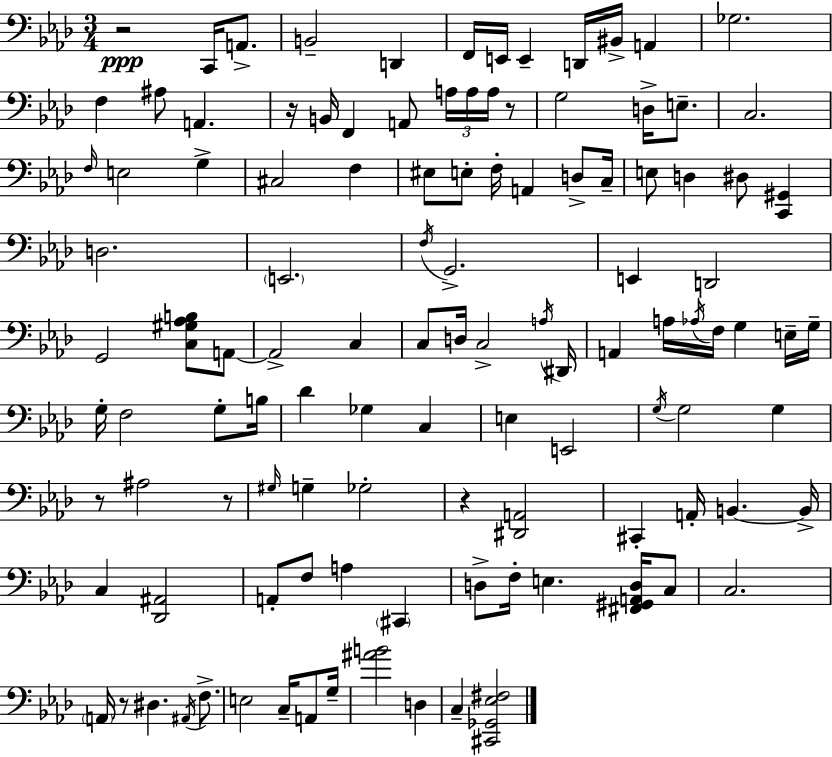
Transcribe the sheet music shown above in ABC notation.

X:1
T:
M:3/4
L:1/8
K:Fm clef=bass
!ppp!z4 C,,/2 !accent!=A,,3/2 | !tenuto!=B,,4 =D,,2 | F,,/2 =E,,/2 !tenuto!=E,,2 =D,,/2 !accent!^B,,/2 =A,,2 | _G,6 |
F,2 ^A, =A,,3 | z/2 =B,,/2 F,,2 =A,, (3=A,/2 =A,/2 =A,/2 z | G,4 !accent!=D,/2 !tenuto!=E,3/2 | C,6 |
{F,/2} =E,4 !accent!G,2 | ^C,4 F,2 | ^E, .=E, .F,/2 =A,,2 !accent!=D, !tenuto!C,/2 | =E, =D,2 ^D, [C,,^G,,]2 |
=D,6 | =E,,6 | {/F,/2} !accent!G,,6 | =E,,2 =D,,4 |
G,,4 [C,^G,A,=B,] =A,,- | !accent!=A,,4 C,2 | C, =D,/2 !accent!C,4 {/=A,/2} ^D,,/2 | =A,,2 =A,/2 {/_A,/2} F,/2 G,2 !tenuto!=E,/2 !tenuto!G,/2 |
.G,/2 F,4 .G, =B,/2 | D2 _G,2 C,2 | =E,2 =E,,4 | {/G,/2} G,4 G,2 |
z ^A,4 z | {^G,/2} !tenuto!=G,2 ._G,4 | z2 [^D,,=A,,]4 | .^C,,2 .=A,,/2 =B,,3- !accent!=B,,/2 |
C,2 [D,,^A,,]4 | .=A,, F, =A,2 ^C,,2 | !accent!=D, .F,/2 =E,3 [^F,,^G,,=A,,=D,]/2 C, | C,6 |
=A,,/2 z ^D,3 {/^A,,/2} !accent!F,3/2 | =E,4 !tenuto!C,/2 =A,, !tenuto!G,/2 | [^A=B]4 =D,2 | !tenuto!C,2 [^C,,_G,,E,^F,]4 |]